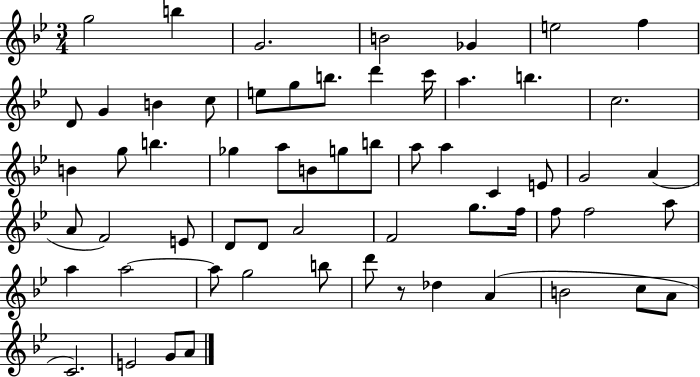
{
  \clef treble
  \numericTimeSignature
  \time 3/4
  \key bes \major
  g''2 b''4 | g'2. | b'2 ges'4 | e''2 f''4 | \break d'8 g'4 b'4 c''8 | e''8 g''8 b''8. d'''4 c'''16 | a''4. b''4. | c''2. | \break b'4 g''8 b''4. | ges''4 a''8 b'8 g''8 b''8 | a''8 a''4 c'4 e'8 | g'2 a'4( | \break a'8 f'2) e'8 | d'8 d'8 a'2 | f'2 g''8. f''16 | f''8 f''2 a''8 | \break a''4 a''2~ | a''8 g''2 b''8 | d'''8 r8 des''4 a'4( | b'2 c''8 a'8 | \break c'2.) | e'2 g'8 a'8 | \bar "|."
}